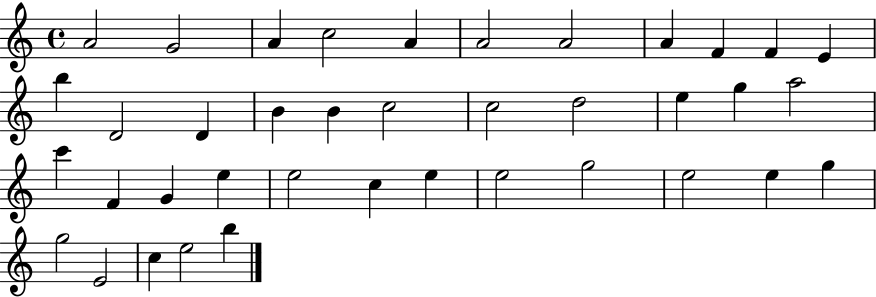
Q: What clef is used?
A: treble